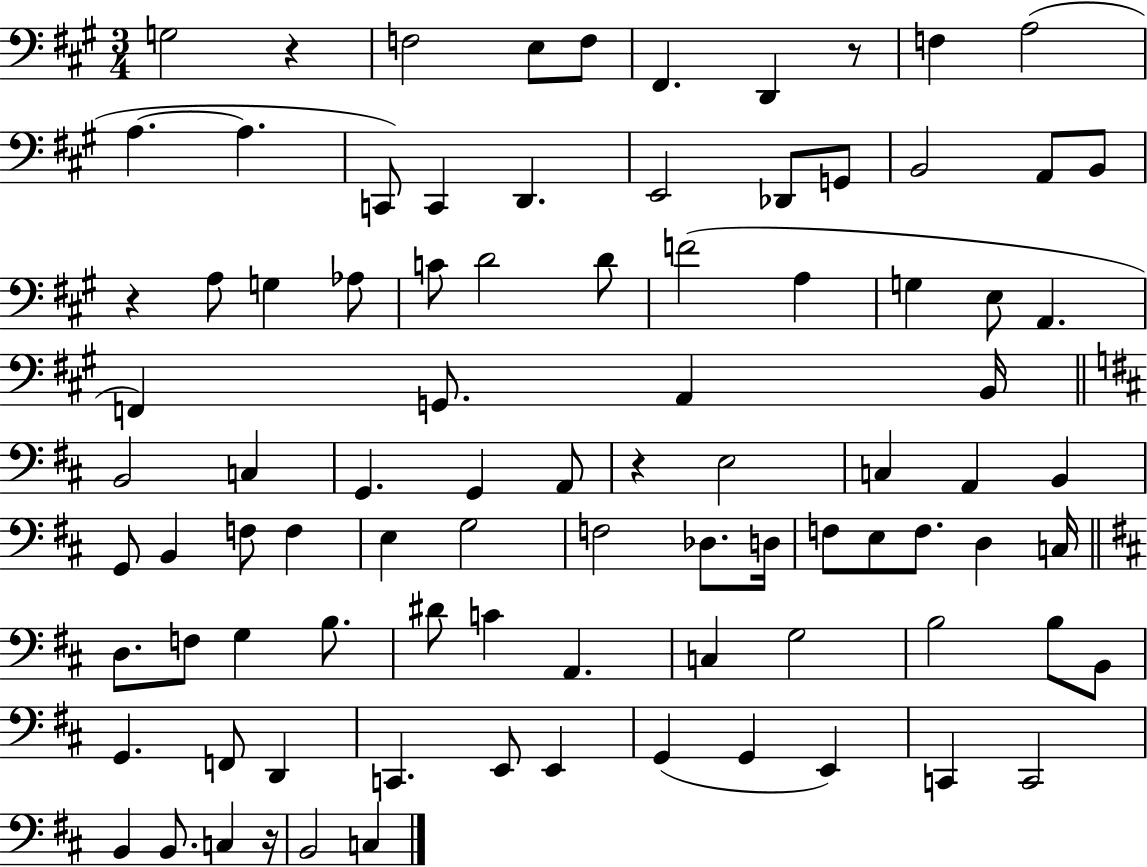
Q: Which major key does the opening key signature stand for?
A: A major